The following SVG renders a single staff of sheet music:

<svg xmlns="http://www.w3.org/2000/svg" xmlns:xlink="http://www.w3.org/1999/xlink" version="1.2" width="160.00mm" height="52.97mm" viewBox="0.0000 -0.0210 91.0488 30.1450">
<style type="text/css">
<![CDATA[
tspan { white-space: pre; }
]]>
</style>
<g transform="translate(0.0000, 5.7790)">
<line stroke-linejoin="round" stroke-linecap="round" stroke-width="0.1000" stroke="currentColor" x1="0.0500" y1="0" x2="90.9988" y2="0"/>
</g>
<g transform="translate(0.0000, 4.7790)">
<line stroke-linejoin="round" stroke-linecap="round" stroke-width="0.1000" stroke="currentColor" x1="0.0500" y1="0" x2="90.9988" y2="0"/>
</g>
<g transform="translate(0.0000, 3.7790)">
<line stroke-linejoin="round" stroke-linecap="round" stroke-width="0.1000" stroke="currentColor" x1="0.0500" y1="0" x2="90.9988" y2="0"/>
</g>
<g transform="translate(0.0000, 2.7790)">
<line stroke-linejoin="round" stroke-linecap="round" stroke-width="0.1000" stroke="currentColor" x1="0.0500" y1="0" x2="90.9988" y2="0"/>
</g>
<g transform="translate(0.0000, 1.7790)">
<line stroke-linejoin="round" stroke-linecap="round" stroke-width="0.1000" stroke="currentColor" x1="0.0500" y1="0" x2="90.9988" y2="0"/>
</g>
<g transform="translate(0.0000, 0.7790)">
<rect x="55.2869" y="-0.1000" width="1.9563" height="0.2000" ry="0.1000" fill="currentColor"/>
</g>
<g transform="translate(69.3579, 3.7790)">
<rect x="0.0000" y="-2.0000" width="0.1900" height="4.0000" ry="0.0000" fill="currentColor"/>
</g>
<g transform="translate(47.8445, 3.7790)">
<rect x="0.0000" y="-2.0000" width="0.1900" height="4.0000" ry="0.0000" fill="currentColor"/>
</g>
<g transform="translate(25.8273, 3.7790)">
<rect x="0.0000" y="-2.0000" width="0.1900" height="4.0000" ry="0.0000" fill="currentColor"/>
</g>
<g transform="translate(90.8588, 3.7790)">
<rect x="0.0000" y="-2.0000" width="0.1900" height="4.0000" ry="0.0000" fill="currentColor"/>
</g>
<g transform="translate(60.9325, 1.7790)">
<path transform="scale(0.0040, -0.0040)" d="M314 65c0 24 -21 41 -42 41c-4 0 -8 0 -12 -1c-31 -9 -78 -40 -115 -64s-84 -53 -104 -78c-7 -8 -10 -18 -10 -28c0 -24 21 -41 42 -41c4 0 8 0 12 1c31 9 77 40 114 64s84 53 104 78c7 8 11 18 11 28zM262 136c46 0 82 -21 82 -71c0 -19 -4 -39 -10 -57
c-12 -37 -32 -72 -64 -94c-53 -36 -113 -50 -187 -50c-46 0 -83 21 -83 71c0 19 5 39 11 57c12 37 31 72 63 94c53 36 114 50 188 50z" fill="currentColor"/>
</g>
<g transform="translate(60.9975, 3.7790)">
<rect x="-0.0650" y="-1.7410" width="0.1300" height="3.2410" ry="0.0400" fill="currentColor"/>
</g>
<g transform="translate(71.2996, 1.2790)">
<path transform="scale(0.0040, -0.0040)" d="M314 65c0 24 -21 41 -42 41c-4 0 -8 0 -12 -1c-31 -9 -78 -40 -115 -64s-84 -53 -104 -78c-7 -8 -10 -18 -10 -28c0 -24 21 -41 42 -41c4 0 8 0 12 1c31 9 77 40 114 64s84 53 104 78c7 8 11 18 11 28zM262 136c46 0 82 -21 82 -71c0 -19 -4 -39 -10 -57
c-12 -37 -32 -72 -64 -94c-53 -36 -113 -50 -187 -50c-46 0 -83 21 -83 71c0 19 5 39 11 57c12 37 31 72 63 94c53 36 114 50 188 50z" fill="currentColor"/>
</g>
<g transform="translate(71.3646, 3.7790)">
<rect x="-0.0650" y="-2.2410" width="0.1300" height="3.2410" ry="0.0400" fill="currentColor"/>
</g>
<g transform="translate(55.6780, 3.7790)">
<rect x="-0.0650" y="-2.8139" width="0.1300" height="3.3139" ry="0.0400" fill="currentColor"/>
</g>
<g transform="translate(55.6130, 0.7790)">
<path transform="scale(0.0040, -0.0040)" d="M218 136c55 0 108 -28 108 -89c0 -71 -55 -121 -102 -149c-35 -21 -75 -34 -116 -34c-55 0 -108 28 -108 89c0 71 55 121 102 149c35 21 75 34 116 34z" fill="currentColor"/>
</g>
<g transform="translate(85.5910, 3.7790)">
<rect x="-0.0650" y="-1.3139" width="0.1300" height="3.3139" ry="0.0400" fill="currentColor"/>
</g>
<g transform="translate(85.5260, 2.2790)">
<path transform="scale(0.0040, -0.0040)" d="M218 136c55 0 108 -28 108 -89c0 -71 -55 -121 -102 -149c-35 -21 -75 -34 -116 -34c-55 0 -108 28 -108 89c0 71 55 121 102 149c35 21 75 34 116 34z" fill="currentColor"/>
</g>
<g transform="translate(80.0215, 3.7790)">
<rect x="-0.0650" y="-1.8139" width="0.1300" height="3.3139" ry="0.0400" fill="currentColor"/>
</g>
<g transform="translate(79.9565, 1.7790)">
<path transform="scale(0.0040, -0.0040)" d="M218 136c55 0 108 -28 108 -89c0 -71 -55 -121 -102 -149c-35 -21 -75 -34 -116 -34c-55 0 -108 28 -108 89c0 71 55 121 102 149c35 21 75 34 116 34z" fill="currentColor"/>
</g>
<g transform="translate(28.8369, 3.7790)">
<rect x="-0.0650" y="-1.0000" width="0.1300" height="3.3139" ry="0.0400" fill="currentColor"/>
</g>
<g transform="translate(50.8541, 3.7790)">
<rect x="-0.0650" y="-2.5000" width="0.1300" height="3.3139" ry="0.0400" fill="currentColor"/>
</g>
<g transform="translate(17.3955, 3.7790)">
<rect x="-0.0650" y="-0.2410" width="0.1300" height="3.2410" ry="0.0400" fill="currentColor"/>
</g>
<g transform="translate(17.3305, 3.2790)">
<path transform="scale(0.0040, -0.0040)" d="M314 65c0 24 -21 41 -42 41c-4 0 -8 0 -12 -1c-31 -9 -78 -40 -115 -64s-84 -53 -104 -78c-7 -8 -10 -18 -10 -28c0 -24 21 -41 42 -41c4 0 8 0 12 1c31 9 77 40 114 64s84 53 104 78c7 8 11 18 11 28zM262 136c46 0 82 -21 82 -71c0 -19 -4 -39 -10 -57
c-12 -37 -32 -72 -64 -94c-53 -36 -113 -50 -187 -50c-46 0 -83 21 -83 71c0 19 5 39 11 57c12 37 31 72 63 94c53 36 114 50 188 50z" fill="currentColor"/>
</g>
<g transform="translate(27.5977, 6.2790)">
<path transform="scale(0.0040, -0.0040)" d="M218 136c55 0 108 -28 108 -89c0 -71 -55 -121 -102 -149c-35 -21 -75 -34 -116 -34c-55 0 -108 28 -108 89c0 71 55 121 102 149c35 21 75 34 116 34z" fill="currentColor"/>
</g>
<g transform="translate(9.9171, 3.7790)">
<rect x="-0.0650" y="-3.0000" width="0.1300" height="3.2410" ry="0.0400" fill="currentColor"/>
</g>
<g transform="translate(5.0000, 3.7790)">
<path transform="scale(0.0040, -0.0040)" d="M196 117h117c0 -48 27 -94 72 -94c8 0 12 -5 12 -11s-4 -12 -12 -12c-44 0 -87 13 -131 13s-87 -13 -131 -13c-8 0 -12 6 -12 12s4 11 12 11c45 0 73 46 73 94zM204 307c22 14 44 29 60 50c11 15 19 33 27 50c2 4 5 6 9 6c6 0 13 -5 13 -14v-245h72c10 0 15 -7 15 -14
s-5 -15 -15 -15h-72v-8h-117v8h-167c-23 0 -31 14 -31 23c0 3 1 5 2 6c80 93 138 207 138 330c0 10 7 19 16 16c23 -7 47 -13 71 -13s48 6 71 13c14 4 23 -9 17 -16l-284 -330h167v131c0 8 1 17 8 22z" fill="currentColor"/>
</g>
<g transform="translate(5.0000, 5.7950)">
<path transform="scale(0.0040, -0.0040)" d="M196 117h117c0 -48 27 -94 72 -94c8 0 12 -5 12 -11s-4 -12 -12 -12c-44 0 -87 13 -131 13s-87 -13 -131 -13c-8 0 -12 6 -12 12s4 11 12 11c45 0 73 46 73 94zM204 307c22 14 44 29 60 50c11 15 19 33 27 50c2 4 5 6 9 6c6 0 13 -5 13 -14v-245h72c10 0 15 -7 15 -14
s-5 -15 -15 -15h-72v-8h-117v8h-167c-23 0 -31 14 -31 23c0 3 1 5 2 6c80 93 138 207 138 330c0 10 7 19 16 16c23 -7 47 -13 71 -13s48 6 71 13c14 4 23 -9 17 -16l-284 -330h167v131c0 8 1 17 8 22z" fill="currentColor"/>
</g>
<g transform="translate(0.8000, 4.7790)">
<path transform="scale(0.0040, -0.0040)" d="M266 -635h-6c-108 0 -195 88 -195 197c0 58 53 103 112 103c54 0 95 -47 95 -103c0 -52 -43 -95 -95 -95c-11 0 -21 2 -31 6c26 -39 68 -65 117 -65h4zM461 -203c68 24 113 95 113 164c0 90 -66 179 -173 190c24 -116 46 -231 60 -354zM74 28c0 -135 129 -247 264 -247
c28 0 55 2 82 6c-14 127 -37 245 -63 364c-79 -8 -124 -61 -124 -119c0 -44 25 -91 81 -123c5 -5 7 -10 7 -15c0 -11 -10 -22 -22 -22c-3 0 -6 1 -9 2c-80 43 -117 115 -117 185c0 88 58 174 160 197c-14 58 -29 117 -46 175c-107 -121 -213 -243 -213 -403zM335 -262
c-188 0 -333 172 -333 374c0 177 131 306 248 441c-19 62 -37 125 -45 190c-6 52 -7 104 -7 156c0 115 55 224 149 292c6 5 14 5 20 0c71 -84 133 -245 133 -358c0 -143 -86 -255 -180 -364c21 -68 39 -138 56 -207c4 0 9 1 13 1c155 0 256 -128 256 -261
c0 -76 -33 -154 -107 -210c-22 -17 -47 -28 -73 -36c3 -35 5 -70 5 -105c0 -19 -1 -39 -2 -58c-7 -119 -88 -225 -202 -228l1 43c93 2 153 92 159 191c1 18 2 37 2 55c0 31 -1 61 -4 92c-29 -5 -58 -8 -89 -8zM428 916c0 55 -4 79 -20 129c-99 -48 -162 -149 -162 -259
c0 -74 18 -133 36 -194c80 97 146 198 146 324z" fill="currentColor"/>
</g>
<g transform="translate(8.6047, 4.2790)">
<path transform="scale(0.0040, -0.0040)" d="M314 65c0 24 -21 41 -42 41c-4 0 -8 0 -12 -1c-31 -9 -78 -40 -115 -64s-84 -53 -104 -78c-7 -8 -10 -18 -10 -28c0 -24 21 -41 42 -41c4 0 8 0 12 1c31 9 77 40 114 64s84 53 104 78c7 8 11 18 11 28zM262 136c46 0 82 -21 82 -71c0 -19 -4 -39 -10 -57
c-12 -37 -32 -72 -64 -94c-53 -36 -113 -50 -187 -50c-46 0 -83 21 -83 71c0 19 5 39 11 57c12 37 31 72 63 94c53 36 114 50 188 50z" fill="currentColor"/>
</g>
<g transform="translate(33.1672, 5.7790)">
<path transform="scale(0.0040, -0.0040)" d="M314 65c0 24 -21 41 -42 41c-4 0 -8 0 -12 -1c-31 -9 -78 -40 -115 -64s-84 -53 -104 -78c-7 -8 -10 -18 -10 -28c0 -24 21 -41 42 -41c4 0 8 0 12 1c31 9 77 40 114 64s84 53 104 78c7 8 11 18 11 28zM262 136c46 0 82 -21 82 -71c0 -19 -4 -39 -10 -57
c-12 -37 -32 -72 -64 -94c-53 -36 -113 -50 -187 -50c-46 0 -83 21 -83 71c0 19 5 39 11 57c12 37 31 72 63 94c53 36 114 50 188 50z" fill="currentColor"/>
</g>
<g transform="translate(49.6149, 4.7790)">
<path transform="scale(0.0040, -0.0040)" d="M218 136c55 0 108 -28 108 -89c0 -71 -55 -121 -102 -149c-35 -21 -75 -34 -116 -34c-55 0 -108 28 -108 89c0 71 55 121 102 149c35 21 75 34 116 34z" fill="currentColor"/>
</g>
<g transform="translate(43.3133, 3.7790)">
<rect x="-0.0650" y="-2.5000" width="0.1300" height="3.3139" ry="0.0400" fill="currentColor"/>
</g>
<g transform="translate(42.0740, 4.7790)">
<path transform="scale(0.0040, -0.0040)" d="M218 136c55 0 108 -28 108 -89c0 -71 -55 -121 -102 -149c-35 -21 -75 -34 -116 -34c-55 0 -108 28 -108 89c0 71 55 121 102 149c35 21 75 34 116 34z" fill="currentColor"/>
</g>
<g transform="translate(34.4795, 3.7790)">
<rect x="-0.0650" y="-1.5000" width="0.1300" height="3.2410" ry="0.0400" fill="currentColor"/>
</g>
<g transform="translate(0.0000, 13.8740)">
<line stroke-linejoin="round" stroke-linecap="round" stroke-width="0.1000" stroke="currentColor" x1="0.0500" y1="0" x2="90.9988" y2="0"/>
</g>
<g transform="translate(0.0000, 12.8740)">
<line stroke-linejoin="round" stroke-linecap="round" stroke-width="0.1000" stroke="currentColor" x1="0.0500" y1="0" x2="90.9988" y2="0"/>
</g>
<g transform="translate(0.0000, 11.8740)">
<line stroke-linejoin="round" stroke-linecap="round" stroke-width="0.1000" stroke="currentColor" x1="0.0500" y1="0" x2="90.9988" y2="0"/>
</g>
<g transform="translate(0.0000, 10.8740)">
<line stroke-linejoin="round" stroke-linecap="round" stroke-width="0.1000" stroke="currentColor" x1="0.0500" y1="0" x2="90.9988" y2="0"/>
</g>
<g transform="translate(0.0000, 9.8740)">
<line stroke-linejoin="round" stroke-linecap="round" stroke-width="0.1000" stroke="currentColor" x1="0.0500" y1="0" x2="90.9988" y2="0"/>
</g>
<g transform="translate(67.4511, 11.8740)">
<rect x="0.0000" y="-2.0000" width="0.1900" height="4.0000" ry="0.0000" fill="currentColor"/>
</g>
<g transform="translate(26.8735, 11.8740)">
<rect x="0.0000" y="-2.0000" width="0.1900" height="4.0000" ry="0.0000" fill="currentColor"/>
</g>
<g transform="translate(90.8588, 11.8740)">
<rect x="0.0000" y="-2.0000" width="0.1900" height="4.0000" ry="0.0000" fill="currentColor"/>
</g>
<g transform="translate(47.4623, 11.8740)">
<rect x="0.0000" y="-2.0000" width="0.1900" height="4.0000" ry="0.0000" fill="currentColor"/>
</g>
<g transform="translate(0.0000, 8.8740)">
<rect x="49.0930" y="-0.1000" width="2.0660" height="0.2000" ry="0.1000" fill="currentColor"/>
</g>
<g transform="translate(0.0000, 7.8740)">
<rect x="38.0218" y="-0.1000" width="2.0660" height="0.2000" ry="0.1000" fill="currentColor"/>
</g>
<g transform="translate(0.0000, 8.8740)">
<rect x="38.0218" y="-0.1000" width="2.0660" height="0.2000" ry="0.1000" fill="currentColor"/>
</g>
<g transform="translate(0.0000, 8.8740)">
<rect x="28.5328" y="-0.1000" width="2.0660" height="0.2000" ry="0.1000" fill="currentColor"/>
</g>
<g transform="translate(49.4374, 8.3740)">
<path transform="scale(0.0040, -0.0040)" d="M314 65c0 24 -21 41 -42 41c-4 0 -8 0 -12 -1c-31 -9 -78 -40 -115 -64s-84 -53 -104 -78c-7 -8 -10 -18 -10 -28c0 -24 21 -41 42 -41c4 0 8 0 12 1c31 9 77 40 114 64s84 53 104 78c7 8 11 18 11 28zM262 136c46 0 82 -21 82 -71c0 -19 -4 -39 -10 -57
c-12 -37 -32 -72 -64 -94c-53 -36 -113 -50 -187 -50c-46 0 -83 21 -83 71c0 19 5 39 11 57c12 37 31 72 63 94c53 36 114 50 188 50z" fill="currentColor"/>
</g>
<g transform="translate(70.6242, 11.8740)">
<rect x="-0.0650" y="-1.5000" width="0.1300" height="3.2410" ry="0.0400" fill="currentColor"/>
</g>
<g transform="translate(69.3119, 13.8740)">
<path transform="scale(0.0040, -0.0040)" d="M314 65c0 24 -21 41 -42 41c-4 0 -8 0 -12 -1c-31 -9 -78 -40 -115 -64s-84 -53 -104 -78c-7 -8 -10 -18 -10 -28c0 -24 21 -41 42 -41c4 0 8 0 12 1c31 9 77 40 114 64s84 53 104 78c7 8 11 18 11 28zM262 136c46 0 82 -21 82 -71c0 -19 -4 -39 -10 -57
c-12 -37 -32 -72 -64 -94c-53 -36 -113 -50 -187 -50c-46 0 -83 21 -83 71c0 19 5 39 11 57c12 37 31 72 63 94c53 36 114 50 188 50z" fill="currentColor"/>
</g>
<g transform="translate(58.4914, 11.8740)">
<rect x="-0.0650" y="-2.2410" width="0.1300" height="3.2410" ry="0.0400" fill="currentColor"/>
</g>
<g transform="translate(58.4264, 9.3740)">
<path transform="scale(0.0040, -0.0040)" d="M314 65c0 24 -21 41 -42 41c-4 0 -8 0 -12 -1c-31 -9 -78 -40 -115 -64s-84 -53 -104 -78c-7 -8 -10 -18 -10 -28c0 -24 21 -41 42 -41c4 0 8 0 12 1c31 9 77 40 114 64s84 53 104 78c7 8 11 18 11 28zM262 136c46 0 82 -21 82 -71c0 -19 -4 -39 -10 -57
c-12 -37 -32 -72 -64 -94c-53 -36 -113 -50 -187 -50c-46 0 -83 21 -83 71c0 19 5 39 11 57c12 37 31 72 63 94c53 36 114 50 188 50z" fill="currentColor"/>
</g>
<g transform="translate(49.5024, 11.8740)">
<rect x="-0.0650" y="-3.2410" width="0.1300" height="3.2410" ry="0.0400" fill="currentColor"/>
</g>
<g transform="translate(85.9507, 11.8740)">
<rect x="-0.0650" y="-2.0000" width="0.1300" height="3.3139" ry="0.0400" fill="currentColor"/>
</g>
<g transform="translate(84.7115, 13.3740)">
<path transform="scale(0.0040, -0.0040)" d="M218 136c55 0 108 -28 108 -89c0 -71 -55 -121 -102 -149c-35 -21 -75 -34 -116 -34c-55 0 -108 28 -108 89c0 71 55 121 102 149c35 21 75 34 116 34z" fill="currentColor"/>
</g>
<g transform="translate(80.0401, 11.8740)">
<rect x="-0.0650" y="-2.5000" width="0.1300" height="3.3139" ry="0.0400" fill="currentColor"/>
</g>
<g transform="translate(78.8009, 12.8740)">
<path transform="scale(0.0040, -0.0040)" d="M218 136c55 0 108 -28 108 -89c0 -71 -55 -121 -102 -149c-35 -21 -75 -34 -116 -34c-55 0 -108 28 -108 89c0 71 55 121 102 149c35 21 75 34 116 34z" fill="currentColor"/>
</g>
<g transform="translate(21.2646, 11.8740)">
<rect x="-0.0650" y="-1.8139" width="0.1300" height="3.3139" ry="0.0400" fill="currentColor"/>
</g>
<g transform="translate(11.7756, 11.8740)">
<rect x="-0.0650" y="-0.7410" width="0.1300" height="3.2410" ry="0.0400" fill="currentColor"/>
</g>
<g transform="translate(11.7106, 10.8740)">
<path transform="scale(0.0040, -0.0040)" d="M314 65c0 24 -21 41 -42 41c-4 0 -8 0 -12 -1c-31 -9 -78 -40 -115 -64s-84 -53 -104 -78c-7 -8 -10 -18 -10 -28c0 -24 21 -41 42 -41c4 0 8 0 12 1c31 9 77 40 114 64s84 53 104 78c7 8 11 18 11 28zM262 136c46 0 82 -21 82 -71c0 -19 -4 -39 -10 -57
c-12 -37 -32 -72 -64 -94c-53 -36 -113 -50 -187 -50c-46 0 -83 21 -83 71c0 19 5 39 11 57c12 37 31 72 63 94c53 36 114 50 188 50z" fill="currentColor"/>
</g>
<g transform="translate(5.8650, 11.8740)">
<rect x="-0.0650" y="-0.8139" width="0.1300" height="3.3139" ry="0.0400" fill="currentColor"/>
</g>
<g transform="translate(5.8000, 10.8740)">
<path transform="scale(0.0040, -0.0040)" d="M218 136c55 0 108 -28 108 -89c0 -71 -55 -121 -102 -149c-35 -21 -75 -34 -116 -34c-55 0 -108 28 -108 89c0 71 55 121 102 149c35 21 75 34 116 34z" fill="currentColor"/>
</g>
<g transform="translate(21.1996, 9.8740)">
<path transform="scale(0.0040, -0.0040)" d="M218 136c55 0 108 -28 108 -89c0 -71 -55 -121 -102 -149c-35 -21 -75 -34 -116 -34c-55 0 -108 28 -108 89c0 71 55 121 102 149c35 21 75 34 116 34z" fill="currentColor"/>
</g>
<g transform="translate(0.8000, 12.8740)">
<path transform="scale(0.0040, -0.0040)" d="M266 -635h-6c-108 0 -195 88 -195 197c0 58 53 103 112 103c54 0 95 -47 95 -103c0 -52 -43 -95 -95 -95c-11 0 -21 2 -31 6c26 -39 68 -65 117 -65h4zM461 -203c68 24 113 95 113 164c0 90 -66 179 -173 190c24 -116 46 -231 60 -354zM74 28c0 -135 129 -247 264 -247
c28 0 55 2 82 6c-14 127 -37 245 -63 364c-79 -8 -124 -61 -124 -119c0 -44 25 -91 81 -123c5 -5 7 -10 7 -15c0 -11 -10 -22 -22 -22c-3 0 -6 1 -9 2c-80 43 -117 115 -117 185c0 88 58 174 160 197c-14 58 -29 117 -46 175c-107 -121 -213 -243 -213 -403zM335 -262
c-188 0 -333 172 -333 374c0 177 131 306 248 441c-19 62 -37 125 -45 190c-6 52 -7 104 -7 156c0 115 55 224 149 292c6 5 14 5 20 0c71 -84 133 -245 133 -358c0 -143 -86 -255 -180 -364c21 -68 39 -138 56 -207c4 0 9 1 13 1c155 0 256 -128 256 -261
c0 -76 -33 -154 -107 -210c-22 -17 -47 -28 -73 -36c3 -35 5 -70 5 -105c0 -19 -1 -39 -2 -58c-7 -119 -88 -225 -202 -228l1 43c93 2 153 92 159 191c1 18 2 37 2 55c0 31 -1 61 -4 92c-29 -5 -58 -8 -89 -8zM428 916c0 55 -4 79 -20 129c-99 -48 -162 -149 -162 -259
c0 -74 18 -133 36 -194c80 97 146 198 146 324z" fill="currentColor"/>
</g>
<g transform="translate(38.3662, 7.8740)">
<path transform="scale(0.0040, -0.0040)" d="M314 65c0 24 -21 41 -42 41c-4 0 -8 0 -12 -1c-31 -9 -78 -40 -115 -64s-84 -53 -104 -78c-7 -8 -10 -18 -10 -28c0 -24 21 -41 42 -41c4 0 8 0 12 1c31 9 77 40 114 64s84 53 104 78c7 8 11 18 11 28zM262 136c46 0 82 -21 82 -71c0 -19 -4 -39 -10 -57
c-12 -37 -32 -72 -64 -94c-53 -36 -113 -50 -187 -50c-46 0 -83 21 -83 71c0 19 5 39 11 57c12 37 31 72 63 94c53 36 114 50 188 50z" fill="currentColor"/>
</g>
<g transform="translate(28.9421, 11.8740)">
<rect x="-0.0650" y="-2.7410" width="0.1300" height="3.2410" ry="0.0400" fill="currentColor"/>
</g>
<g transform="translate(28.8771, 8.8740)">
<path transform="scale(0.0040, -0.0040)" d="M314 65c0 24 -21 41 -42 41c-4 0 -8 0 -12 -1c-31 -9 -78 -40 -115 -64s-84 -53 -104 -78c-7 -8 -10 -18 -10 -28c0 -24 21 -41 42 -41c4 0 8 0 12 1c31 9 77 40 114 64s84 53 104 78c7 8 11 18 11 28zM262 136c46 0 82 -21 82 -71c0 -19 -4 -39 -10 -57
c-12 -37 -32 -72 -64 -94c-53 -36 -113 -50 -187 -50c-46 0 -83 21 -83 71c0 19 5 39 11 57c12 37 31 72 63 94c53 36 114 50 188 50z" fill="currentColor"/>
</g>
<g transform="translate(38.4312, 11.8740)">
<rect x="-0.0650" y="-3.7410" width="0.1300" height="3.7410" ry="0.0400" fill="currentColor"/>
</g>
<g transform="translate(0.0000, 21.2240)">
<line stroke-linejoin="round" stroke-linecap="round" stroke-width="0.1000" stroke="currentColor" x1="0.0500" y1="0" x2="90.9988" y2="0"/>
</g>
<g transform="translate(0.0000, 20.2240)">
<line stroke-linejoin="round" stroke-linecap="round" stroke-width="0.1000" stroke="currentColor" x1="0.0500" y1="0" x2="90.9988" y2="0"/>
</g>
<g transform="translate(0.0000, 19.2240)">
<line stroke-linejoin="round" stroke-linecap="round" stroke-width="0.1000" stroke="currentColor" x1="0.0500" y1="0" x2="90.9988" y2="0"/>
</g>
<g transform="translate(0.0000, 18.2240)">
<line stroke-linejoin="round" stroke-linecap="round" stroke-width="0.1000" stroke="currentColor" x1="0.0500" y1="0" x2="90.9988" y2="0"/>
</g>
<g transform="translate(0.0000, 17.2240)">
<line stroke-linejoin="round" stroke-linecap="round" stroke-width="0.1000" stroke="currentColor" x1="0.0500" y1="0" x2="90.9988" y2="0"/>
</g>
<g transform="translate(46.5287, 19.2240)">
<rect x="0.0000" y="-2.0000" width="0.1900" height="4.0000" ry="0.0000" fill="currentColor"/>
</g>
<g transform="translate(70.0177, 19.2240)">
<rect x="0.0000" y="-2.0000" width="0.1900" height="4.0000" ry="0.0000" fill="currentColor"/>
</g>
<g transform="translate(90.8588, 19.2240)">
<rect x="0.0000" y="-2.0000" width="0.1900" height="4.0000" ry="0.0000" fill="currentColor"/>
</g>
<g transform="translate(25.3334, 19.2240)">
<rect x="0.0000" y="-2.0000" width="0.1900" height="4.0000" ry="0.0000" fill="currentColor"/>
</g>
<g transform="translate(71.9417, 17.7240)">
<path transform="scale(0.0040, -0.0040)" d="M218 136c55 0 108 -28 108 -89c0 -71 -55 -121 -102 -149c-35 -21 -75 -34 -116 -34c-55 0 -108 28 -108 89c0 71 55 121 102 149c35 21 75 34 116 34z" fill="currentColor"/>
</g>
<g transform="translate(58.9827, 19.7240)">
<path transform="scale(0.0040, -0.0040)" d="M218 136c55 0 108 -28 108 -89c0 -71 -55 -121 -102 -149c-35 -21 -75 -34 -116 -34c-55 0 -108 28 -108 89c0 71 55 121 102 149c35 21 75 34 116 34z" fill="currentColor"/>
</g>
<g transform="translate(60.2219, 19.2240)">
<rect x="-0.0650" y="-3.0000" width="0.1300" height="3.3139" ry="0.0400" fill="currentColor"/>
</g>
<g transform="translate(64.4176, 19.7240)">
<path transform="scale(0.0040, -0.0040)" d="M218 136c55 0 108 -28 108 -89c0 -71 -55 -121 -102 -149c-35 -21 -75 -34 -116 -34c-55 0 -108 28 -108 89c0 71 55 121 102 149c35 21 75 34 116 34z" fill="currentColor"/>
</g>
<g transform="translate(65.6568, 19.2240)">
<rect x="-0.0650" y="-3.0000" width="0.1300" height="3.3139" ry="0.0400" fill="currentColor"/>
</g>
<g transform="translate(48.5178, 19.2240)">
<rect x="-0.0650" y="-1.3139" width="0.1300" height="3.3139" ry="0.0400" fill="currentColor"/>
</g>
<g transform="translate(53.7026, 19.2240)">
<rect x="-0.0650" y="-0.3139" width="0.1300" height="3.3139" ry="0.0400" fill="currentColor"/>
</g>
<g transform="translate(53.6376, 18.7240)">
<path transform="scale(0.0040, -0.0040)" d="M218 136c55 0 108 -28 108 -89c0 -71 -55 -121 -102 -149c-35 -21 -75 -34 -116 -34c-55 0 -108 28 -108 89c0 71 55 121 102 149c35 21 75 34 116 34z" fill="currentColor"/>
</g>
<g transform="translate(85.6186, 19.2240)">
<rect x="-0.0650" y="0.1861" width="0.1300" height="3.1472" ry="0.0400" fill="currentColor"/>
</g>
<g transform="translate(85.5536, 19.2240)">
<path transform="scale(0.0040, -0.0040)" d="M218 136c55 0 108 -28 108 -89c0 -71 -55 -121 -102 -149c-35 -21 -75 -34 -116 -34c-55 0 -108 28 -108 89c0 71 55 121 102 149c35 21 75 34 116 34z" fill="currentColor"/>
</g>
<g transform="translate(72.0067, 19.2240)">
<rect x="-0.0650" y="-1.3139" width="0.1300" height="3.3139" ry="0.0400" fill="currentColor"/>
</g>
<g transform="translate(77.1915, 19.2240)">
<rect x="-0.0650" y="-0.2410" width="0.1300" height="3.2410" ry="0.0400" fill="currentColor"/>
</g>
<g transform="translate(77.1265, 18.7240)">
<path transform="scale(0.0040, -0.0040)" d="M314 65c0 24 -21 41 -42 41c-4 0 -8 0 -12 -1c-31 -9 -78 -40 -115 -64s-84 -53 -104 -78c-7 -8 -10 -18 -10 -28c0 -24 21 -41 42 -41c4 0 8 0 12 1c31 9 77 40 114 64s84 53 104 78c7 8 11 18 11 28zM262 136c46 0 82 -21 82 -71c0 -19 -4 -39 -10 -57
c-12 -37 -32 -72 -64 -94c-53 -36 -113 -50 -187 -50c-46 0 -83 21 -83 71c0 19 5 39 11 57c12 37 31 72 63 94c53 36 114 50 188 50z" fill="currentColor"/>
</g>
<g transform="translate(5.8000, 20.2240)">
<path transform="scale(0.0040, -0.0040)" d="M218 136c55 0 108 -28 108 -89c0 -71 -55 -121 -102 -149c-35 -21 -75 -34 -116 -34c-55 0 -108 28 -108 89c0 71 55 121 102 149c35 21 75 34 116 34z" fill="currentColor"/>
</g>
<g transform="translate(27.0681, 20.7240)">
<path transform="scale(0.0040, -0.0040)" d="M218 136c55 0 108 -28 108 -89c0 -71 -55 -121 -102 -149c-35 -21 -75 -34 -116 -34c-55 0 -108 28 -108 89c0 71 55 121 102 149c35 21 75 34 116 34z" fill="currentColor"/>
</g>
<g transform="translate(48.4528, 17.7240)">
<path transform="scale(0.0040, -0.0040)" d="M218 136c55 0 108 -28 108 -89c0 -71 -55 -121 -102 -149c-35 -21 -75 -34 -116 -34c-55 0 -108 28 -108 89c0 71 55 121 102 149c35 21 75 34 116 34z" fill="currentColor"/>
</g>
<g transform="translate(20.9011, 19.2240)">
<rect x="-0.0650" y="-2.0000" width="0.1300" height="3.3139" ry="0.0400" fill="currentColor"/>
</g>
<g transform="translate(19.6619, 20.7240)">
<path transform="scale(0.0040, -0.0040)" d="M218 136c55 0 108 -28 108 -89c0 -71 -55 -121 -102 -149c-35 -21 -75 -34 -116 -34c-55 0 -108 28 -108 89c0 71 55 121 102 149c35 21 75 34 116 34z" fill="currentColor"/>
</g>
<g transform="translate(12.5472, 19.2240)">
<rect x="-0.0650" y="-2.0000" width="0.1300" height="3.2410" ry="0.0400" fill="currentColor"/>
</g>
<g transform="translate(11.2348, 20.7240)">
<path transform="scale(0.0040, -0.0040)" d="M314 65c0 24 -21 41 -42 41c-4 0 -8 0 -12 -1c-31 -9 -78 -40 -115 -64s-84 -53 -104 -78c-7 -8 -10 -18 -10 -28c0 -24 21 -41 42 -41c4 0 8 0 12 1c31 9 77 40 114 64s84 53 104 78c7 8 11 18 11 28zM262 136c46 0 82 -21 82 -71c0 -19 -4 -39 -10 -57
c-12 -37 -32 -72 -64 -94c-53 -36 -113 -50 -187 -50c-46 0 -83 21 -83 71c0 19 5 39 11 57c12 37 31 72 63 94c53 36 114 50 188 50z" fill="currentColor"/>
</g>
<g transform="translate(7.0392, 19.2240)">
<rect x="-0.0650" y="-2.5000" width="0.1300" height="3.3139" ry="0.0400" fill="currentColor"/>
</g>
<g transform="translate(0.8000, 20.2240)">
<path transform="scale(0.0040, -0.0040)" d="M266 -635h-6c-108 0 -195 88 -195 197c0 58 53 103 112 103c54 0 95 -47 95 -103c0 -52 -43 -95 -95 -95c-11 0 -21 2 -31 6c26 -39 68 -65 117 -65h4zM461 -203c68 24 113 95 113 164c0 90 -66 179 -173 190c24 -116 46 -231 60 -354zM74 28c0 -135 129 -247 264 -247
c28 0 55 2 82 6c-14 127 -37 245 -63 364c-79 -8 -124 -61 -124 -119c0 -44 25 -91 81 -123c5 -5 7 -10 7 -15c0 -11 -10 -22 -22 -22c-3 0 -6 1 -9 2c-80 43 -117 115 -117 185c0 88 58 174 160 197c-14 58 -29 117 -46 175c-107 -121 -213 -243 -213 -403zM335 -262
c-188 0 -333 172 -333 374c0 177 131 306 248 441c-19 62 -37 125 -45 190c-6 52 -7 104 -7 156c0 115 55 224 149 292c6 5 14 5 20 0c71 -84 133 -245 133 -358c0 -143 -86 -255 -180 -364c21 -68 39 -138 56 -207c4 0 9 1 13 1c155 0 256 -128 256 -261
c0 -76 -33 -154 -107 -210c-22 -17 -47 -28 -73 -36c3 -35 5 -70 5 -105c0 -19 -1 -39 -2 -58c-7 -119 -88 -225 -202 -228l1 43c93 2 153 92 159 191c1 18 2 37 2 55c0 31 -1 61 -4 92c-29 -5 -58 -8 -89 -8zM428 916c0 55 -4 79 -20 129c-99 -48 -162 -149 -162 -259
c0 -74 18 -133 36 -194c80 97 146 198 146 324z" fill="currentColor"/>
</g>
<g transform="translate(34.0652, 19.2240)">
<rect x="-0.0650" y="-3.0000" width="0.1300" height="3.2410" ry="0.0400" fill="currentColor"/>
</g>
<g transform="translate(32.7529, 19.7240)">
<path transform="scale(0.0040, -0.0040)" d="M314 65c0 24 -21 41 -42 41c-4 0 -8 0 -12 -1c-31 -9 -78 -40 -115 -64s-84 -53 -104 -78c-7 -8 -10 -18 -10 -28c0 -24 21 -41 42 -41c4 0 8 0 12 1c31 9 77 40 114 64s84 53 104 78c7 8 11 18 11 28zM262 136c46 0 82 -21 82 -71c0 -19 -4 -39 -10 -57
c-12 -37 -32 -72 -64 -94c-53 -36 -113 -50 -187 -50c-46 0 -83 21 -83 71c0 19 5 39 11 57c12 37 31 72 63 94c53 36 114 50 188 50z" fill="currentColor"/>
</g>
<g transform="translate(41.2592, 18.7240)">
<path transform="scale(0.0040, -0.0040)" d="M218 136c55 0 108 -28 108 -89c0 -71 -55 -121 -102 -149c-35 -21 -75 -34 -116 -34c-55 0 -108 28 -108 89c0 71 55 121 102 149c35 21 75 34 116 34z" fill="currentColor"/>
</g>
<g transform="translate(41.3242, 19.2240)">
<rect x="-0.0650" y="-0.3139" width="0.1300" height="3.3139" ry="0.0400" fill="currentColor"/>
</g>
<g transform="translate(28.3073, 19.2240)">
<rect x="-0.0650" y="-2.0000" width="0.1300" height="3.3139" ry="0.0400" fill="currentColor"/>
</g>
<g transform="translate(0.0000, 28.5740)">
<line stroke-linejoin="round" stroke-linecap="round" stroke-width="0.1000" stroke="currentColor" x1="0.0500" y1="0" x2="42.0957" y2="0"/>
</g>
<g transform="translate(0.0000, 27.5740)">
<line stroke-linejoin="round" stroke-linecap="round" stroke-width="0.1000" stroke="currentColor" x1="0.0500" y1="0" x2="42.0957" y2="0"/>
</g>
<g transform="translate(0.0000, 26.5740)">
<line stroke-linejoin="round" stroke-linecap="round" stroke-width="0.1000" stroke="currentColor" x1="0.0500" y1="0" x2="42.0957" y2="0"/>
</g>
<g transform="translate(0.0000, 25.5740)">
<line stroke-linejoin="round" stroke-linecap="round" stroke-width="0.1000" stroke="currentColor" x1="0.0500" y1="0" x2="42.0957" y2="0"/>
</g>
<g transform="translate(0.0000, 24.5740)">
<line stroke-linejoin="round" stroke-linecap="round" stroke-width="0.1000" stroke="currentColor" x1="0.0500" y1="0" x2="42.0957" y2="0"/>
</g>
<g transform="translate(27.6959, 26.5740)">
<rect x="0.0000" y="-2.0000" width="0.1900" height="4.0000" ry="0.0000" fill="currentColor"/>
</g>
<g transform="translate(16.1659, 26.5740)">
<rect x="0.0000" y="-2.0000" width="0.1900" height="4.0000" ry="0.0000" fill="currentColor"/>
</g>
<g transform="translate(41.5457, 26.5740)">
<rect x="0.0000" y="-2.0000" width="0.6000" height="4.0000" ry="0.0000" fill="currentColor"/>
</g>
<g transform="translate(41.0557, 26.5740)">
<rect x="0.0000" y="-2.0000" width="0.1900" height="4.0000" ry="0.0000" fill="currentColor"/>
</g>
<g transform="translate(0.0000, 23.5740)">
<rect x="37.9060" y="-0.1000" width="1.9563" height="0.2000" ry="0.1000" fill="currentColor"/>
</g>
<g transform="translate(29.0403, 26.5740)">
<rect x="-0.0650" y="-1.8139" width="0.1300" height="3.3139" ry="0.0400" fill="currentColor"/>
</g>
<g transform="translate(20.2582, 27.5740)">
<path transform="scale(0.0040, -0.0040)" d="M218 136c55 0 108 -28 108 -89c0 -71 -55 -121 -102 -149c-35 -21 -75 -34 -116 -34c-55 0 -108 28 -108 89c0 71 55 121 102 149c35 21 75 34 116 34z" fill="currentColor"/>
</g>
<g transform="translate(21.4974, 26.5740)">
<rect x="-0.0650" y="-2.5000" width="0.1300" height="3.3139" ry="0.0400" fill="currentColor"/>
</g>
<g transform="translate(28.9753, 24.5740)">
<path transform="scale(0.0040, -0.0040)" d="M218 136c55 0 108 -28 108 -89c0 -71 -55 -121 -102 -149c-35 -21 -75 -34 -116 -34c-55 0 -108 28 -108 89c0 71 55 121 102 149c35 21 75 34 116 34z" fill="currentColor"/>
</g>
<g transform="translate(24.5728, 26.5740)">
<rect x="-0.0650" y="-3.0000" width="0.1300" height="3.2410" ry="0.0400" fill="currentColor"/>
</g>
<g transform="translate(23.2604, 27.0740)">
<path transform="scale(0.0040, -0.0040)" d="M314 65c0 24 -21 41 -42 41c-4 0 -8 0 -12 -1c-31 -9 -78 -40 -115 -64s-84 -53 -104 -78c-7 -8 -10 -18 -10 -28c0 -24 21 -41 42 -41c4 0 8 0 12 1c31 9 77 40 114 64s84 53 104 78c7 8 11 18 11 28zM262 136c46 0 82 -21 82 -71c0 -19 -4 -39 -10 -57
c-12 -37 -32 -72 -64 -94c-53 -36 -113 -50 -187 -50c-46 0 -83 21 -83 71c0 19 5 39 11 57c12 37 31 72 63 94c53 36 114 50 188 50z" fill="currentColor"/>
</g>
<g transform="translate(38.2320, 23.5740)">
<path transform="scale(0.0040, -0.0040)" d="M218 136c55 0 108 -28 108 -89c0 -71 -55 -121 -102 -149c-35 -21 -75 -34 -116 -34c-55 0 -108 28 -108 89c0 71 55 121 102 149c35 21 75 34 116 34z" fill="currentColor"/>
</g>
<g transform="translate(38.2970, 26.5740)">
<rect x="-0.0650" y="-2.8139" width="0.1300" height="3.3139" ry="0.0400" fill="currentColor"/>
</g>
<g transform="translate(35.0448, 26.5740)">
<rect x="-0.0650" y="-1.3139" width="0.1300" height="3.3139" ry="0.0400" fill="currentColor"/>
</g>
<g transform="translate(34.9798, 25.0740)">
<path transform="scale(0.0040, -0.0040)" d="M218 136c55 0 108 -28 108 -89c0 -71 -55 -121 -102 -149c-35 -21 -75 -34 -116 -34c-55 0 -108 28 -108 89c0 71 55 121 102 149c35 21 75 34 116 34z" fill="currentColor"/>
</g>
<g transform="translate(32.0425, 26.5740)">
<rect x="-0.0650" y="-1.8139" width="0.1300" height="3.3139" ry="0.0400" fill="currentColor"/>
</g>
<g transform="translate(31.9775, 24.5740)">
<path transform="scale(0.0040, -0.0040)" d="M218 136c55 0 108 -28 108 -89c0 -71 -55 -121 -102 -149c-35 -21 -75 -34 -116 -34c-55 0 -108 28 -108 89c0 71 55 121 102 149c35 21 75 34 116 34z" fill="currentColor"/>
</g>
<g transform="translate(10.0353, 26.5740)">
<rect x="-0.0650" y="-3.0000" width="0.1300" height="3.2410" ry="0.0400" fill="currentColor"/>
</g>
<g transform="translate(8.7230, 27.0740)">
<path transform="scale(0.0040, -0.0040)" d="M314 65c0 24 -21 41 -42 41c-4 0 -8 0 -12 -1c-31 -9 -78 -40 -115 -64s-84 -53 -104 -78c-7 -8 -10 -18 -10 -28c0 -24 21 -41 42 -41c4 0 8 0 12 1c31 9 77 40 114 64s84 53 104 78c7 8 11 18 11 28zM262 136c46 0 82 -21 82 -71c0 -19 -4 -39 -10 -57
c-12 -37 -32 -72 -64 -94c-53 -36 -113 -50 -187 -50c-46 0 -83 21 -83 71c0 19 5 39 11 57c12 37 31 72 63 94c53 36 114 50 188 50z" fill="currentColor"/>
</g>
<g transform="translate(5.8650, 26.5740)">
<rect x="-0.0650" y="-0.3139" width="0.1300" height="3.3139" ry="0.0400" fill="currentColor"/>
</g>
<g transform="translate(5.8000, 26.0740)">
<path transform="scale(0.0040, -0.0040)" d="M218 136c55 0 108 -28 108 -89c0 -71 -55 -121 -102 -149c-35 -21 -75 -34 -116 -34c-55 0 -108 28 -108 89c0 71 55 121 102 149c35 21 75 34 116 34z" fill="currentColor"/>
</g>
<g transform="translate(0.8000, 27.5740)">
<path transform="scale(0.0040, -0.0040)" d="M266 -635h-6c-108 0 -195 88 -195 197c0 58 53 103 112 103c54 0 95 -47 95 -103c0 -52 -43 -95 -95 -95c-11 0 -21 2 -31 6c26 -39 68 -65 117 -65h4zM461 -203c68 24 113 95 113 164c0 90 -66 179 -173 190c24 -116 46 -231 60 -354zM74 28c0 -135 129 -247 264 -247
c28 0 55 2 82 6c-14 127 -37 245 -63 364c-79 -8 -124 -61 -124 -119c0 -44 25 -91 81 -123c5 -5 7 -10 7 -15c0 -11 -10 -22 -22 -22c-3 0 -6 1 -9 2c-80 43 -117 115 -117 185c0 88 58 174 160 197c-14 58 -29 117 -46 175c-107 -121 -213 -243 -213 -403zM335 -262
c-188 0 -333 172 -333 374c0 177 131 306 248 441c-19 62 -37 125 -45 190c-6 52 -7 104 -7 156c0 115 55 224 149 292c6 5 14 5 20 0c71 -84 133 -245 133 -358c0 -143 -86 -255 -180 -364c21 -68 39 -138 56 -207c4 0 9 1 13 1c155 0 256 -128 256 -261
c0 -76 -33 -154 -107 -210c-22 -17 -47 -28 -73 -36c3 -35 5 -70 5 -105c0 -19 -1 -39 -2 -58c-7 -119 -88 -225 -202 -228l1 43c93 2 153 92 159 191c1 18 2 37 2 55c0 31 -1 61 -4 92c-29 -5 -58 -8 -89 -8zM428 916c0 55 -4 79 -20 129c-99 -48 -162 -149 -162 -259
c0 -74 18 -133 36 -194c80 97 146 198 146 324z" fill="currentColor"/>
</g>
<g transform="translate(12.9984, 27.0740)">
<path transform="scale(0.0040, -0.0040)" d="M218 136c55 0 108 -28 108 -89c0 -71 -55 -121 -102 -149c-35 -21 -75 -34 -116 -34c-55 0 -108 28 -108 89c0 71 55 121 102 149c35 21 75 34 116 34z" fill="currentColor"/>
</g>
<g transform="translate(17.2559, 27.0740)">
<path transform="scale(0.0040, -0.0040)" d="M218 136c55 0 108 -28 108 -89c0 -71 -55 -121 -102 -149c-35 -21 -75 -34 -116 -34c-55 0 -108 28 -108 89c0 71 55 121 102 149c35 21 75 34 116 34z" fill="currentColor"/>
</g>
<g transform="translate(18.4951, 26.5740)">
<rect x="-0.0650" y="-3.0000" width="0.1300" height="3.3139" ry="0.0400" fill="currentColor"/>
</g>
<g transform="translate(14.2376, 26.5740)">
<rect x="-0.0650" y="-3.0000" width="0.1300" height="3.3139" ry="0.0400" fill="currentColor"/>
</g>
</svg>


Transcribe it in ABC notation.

X:1
T:
M:4/4
L:1/8
K:C
A4 c4 | D2 E4 G2 | G2 a2 f4 | g4 f2 e2 |
d2 d4 f2 | a4 c'4 | b4 g4 | E4 G2 F2 |
G2 F4 F2 | F2 A4 c2 | e2 c2 A2 A2 | e2 c4 B2 |
c2 A4 A2 | A2 G2 A4 | f2 f2 e2 a2 |]